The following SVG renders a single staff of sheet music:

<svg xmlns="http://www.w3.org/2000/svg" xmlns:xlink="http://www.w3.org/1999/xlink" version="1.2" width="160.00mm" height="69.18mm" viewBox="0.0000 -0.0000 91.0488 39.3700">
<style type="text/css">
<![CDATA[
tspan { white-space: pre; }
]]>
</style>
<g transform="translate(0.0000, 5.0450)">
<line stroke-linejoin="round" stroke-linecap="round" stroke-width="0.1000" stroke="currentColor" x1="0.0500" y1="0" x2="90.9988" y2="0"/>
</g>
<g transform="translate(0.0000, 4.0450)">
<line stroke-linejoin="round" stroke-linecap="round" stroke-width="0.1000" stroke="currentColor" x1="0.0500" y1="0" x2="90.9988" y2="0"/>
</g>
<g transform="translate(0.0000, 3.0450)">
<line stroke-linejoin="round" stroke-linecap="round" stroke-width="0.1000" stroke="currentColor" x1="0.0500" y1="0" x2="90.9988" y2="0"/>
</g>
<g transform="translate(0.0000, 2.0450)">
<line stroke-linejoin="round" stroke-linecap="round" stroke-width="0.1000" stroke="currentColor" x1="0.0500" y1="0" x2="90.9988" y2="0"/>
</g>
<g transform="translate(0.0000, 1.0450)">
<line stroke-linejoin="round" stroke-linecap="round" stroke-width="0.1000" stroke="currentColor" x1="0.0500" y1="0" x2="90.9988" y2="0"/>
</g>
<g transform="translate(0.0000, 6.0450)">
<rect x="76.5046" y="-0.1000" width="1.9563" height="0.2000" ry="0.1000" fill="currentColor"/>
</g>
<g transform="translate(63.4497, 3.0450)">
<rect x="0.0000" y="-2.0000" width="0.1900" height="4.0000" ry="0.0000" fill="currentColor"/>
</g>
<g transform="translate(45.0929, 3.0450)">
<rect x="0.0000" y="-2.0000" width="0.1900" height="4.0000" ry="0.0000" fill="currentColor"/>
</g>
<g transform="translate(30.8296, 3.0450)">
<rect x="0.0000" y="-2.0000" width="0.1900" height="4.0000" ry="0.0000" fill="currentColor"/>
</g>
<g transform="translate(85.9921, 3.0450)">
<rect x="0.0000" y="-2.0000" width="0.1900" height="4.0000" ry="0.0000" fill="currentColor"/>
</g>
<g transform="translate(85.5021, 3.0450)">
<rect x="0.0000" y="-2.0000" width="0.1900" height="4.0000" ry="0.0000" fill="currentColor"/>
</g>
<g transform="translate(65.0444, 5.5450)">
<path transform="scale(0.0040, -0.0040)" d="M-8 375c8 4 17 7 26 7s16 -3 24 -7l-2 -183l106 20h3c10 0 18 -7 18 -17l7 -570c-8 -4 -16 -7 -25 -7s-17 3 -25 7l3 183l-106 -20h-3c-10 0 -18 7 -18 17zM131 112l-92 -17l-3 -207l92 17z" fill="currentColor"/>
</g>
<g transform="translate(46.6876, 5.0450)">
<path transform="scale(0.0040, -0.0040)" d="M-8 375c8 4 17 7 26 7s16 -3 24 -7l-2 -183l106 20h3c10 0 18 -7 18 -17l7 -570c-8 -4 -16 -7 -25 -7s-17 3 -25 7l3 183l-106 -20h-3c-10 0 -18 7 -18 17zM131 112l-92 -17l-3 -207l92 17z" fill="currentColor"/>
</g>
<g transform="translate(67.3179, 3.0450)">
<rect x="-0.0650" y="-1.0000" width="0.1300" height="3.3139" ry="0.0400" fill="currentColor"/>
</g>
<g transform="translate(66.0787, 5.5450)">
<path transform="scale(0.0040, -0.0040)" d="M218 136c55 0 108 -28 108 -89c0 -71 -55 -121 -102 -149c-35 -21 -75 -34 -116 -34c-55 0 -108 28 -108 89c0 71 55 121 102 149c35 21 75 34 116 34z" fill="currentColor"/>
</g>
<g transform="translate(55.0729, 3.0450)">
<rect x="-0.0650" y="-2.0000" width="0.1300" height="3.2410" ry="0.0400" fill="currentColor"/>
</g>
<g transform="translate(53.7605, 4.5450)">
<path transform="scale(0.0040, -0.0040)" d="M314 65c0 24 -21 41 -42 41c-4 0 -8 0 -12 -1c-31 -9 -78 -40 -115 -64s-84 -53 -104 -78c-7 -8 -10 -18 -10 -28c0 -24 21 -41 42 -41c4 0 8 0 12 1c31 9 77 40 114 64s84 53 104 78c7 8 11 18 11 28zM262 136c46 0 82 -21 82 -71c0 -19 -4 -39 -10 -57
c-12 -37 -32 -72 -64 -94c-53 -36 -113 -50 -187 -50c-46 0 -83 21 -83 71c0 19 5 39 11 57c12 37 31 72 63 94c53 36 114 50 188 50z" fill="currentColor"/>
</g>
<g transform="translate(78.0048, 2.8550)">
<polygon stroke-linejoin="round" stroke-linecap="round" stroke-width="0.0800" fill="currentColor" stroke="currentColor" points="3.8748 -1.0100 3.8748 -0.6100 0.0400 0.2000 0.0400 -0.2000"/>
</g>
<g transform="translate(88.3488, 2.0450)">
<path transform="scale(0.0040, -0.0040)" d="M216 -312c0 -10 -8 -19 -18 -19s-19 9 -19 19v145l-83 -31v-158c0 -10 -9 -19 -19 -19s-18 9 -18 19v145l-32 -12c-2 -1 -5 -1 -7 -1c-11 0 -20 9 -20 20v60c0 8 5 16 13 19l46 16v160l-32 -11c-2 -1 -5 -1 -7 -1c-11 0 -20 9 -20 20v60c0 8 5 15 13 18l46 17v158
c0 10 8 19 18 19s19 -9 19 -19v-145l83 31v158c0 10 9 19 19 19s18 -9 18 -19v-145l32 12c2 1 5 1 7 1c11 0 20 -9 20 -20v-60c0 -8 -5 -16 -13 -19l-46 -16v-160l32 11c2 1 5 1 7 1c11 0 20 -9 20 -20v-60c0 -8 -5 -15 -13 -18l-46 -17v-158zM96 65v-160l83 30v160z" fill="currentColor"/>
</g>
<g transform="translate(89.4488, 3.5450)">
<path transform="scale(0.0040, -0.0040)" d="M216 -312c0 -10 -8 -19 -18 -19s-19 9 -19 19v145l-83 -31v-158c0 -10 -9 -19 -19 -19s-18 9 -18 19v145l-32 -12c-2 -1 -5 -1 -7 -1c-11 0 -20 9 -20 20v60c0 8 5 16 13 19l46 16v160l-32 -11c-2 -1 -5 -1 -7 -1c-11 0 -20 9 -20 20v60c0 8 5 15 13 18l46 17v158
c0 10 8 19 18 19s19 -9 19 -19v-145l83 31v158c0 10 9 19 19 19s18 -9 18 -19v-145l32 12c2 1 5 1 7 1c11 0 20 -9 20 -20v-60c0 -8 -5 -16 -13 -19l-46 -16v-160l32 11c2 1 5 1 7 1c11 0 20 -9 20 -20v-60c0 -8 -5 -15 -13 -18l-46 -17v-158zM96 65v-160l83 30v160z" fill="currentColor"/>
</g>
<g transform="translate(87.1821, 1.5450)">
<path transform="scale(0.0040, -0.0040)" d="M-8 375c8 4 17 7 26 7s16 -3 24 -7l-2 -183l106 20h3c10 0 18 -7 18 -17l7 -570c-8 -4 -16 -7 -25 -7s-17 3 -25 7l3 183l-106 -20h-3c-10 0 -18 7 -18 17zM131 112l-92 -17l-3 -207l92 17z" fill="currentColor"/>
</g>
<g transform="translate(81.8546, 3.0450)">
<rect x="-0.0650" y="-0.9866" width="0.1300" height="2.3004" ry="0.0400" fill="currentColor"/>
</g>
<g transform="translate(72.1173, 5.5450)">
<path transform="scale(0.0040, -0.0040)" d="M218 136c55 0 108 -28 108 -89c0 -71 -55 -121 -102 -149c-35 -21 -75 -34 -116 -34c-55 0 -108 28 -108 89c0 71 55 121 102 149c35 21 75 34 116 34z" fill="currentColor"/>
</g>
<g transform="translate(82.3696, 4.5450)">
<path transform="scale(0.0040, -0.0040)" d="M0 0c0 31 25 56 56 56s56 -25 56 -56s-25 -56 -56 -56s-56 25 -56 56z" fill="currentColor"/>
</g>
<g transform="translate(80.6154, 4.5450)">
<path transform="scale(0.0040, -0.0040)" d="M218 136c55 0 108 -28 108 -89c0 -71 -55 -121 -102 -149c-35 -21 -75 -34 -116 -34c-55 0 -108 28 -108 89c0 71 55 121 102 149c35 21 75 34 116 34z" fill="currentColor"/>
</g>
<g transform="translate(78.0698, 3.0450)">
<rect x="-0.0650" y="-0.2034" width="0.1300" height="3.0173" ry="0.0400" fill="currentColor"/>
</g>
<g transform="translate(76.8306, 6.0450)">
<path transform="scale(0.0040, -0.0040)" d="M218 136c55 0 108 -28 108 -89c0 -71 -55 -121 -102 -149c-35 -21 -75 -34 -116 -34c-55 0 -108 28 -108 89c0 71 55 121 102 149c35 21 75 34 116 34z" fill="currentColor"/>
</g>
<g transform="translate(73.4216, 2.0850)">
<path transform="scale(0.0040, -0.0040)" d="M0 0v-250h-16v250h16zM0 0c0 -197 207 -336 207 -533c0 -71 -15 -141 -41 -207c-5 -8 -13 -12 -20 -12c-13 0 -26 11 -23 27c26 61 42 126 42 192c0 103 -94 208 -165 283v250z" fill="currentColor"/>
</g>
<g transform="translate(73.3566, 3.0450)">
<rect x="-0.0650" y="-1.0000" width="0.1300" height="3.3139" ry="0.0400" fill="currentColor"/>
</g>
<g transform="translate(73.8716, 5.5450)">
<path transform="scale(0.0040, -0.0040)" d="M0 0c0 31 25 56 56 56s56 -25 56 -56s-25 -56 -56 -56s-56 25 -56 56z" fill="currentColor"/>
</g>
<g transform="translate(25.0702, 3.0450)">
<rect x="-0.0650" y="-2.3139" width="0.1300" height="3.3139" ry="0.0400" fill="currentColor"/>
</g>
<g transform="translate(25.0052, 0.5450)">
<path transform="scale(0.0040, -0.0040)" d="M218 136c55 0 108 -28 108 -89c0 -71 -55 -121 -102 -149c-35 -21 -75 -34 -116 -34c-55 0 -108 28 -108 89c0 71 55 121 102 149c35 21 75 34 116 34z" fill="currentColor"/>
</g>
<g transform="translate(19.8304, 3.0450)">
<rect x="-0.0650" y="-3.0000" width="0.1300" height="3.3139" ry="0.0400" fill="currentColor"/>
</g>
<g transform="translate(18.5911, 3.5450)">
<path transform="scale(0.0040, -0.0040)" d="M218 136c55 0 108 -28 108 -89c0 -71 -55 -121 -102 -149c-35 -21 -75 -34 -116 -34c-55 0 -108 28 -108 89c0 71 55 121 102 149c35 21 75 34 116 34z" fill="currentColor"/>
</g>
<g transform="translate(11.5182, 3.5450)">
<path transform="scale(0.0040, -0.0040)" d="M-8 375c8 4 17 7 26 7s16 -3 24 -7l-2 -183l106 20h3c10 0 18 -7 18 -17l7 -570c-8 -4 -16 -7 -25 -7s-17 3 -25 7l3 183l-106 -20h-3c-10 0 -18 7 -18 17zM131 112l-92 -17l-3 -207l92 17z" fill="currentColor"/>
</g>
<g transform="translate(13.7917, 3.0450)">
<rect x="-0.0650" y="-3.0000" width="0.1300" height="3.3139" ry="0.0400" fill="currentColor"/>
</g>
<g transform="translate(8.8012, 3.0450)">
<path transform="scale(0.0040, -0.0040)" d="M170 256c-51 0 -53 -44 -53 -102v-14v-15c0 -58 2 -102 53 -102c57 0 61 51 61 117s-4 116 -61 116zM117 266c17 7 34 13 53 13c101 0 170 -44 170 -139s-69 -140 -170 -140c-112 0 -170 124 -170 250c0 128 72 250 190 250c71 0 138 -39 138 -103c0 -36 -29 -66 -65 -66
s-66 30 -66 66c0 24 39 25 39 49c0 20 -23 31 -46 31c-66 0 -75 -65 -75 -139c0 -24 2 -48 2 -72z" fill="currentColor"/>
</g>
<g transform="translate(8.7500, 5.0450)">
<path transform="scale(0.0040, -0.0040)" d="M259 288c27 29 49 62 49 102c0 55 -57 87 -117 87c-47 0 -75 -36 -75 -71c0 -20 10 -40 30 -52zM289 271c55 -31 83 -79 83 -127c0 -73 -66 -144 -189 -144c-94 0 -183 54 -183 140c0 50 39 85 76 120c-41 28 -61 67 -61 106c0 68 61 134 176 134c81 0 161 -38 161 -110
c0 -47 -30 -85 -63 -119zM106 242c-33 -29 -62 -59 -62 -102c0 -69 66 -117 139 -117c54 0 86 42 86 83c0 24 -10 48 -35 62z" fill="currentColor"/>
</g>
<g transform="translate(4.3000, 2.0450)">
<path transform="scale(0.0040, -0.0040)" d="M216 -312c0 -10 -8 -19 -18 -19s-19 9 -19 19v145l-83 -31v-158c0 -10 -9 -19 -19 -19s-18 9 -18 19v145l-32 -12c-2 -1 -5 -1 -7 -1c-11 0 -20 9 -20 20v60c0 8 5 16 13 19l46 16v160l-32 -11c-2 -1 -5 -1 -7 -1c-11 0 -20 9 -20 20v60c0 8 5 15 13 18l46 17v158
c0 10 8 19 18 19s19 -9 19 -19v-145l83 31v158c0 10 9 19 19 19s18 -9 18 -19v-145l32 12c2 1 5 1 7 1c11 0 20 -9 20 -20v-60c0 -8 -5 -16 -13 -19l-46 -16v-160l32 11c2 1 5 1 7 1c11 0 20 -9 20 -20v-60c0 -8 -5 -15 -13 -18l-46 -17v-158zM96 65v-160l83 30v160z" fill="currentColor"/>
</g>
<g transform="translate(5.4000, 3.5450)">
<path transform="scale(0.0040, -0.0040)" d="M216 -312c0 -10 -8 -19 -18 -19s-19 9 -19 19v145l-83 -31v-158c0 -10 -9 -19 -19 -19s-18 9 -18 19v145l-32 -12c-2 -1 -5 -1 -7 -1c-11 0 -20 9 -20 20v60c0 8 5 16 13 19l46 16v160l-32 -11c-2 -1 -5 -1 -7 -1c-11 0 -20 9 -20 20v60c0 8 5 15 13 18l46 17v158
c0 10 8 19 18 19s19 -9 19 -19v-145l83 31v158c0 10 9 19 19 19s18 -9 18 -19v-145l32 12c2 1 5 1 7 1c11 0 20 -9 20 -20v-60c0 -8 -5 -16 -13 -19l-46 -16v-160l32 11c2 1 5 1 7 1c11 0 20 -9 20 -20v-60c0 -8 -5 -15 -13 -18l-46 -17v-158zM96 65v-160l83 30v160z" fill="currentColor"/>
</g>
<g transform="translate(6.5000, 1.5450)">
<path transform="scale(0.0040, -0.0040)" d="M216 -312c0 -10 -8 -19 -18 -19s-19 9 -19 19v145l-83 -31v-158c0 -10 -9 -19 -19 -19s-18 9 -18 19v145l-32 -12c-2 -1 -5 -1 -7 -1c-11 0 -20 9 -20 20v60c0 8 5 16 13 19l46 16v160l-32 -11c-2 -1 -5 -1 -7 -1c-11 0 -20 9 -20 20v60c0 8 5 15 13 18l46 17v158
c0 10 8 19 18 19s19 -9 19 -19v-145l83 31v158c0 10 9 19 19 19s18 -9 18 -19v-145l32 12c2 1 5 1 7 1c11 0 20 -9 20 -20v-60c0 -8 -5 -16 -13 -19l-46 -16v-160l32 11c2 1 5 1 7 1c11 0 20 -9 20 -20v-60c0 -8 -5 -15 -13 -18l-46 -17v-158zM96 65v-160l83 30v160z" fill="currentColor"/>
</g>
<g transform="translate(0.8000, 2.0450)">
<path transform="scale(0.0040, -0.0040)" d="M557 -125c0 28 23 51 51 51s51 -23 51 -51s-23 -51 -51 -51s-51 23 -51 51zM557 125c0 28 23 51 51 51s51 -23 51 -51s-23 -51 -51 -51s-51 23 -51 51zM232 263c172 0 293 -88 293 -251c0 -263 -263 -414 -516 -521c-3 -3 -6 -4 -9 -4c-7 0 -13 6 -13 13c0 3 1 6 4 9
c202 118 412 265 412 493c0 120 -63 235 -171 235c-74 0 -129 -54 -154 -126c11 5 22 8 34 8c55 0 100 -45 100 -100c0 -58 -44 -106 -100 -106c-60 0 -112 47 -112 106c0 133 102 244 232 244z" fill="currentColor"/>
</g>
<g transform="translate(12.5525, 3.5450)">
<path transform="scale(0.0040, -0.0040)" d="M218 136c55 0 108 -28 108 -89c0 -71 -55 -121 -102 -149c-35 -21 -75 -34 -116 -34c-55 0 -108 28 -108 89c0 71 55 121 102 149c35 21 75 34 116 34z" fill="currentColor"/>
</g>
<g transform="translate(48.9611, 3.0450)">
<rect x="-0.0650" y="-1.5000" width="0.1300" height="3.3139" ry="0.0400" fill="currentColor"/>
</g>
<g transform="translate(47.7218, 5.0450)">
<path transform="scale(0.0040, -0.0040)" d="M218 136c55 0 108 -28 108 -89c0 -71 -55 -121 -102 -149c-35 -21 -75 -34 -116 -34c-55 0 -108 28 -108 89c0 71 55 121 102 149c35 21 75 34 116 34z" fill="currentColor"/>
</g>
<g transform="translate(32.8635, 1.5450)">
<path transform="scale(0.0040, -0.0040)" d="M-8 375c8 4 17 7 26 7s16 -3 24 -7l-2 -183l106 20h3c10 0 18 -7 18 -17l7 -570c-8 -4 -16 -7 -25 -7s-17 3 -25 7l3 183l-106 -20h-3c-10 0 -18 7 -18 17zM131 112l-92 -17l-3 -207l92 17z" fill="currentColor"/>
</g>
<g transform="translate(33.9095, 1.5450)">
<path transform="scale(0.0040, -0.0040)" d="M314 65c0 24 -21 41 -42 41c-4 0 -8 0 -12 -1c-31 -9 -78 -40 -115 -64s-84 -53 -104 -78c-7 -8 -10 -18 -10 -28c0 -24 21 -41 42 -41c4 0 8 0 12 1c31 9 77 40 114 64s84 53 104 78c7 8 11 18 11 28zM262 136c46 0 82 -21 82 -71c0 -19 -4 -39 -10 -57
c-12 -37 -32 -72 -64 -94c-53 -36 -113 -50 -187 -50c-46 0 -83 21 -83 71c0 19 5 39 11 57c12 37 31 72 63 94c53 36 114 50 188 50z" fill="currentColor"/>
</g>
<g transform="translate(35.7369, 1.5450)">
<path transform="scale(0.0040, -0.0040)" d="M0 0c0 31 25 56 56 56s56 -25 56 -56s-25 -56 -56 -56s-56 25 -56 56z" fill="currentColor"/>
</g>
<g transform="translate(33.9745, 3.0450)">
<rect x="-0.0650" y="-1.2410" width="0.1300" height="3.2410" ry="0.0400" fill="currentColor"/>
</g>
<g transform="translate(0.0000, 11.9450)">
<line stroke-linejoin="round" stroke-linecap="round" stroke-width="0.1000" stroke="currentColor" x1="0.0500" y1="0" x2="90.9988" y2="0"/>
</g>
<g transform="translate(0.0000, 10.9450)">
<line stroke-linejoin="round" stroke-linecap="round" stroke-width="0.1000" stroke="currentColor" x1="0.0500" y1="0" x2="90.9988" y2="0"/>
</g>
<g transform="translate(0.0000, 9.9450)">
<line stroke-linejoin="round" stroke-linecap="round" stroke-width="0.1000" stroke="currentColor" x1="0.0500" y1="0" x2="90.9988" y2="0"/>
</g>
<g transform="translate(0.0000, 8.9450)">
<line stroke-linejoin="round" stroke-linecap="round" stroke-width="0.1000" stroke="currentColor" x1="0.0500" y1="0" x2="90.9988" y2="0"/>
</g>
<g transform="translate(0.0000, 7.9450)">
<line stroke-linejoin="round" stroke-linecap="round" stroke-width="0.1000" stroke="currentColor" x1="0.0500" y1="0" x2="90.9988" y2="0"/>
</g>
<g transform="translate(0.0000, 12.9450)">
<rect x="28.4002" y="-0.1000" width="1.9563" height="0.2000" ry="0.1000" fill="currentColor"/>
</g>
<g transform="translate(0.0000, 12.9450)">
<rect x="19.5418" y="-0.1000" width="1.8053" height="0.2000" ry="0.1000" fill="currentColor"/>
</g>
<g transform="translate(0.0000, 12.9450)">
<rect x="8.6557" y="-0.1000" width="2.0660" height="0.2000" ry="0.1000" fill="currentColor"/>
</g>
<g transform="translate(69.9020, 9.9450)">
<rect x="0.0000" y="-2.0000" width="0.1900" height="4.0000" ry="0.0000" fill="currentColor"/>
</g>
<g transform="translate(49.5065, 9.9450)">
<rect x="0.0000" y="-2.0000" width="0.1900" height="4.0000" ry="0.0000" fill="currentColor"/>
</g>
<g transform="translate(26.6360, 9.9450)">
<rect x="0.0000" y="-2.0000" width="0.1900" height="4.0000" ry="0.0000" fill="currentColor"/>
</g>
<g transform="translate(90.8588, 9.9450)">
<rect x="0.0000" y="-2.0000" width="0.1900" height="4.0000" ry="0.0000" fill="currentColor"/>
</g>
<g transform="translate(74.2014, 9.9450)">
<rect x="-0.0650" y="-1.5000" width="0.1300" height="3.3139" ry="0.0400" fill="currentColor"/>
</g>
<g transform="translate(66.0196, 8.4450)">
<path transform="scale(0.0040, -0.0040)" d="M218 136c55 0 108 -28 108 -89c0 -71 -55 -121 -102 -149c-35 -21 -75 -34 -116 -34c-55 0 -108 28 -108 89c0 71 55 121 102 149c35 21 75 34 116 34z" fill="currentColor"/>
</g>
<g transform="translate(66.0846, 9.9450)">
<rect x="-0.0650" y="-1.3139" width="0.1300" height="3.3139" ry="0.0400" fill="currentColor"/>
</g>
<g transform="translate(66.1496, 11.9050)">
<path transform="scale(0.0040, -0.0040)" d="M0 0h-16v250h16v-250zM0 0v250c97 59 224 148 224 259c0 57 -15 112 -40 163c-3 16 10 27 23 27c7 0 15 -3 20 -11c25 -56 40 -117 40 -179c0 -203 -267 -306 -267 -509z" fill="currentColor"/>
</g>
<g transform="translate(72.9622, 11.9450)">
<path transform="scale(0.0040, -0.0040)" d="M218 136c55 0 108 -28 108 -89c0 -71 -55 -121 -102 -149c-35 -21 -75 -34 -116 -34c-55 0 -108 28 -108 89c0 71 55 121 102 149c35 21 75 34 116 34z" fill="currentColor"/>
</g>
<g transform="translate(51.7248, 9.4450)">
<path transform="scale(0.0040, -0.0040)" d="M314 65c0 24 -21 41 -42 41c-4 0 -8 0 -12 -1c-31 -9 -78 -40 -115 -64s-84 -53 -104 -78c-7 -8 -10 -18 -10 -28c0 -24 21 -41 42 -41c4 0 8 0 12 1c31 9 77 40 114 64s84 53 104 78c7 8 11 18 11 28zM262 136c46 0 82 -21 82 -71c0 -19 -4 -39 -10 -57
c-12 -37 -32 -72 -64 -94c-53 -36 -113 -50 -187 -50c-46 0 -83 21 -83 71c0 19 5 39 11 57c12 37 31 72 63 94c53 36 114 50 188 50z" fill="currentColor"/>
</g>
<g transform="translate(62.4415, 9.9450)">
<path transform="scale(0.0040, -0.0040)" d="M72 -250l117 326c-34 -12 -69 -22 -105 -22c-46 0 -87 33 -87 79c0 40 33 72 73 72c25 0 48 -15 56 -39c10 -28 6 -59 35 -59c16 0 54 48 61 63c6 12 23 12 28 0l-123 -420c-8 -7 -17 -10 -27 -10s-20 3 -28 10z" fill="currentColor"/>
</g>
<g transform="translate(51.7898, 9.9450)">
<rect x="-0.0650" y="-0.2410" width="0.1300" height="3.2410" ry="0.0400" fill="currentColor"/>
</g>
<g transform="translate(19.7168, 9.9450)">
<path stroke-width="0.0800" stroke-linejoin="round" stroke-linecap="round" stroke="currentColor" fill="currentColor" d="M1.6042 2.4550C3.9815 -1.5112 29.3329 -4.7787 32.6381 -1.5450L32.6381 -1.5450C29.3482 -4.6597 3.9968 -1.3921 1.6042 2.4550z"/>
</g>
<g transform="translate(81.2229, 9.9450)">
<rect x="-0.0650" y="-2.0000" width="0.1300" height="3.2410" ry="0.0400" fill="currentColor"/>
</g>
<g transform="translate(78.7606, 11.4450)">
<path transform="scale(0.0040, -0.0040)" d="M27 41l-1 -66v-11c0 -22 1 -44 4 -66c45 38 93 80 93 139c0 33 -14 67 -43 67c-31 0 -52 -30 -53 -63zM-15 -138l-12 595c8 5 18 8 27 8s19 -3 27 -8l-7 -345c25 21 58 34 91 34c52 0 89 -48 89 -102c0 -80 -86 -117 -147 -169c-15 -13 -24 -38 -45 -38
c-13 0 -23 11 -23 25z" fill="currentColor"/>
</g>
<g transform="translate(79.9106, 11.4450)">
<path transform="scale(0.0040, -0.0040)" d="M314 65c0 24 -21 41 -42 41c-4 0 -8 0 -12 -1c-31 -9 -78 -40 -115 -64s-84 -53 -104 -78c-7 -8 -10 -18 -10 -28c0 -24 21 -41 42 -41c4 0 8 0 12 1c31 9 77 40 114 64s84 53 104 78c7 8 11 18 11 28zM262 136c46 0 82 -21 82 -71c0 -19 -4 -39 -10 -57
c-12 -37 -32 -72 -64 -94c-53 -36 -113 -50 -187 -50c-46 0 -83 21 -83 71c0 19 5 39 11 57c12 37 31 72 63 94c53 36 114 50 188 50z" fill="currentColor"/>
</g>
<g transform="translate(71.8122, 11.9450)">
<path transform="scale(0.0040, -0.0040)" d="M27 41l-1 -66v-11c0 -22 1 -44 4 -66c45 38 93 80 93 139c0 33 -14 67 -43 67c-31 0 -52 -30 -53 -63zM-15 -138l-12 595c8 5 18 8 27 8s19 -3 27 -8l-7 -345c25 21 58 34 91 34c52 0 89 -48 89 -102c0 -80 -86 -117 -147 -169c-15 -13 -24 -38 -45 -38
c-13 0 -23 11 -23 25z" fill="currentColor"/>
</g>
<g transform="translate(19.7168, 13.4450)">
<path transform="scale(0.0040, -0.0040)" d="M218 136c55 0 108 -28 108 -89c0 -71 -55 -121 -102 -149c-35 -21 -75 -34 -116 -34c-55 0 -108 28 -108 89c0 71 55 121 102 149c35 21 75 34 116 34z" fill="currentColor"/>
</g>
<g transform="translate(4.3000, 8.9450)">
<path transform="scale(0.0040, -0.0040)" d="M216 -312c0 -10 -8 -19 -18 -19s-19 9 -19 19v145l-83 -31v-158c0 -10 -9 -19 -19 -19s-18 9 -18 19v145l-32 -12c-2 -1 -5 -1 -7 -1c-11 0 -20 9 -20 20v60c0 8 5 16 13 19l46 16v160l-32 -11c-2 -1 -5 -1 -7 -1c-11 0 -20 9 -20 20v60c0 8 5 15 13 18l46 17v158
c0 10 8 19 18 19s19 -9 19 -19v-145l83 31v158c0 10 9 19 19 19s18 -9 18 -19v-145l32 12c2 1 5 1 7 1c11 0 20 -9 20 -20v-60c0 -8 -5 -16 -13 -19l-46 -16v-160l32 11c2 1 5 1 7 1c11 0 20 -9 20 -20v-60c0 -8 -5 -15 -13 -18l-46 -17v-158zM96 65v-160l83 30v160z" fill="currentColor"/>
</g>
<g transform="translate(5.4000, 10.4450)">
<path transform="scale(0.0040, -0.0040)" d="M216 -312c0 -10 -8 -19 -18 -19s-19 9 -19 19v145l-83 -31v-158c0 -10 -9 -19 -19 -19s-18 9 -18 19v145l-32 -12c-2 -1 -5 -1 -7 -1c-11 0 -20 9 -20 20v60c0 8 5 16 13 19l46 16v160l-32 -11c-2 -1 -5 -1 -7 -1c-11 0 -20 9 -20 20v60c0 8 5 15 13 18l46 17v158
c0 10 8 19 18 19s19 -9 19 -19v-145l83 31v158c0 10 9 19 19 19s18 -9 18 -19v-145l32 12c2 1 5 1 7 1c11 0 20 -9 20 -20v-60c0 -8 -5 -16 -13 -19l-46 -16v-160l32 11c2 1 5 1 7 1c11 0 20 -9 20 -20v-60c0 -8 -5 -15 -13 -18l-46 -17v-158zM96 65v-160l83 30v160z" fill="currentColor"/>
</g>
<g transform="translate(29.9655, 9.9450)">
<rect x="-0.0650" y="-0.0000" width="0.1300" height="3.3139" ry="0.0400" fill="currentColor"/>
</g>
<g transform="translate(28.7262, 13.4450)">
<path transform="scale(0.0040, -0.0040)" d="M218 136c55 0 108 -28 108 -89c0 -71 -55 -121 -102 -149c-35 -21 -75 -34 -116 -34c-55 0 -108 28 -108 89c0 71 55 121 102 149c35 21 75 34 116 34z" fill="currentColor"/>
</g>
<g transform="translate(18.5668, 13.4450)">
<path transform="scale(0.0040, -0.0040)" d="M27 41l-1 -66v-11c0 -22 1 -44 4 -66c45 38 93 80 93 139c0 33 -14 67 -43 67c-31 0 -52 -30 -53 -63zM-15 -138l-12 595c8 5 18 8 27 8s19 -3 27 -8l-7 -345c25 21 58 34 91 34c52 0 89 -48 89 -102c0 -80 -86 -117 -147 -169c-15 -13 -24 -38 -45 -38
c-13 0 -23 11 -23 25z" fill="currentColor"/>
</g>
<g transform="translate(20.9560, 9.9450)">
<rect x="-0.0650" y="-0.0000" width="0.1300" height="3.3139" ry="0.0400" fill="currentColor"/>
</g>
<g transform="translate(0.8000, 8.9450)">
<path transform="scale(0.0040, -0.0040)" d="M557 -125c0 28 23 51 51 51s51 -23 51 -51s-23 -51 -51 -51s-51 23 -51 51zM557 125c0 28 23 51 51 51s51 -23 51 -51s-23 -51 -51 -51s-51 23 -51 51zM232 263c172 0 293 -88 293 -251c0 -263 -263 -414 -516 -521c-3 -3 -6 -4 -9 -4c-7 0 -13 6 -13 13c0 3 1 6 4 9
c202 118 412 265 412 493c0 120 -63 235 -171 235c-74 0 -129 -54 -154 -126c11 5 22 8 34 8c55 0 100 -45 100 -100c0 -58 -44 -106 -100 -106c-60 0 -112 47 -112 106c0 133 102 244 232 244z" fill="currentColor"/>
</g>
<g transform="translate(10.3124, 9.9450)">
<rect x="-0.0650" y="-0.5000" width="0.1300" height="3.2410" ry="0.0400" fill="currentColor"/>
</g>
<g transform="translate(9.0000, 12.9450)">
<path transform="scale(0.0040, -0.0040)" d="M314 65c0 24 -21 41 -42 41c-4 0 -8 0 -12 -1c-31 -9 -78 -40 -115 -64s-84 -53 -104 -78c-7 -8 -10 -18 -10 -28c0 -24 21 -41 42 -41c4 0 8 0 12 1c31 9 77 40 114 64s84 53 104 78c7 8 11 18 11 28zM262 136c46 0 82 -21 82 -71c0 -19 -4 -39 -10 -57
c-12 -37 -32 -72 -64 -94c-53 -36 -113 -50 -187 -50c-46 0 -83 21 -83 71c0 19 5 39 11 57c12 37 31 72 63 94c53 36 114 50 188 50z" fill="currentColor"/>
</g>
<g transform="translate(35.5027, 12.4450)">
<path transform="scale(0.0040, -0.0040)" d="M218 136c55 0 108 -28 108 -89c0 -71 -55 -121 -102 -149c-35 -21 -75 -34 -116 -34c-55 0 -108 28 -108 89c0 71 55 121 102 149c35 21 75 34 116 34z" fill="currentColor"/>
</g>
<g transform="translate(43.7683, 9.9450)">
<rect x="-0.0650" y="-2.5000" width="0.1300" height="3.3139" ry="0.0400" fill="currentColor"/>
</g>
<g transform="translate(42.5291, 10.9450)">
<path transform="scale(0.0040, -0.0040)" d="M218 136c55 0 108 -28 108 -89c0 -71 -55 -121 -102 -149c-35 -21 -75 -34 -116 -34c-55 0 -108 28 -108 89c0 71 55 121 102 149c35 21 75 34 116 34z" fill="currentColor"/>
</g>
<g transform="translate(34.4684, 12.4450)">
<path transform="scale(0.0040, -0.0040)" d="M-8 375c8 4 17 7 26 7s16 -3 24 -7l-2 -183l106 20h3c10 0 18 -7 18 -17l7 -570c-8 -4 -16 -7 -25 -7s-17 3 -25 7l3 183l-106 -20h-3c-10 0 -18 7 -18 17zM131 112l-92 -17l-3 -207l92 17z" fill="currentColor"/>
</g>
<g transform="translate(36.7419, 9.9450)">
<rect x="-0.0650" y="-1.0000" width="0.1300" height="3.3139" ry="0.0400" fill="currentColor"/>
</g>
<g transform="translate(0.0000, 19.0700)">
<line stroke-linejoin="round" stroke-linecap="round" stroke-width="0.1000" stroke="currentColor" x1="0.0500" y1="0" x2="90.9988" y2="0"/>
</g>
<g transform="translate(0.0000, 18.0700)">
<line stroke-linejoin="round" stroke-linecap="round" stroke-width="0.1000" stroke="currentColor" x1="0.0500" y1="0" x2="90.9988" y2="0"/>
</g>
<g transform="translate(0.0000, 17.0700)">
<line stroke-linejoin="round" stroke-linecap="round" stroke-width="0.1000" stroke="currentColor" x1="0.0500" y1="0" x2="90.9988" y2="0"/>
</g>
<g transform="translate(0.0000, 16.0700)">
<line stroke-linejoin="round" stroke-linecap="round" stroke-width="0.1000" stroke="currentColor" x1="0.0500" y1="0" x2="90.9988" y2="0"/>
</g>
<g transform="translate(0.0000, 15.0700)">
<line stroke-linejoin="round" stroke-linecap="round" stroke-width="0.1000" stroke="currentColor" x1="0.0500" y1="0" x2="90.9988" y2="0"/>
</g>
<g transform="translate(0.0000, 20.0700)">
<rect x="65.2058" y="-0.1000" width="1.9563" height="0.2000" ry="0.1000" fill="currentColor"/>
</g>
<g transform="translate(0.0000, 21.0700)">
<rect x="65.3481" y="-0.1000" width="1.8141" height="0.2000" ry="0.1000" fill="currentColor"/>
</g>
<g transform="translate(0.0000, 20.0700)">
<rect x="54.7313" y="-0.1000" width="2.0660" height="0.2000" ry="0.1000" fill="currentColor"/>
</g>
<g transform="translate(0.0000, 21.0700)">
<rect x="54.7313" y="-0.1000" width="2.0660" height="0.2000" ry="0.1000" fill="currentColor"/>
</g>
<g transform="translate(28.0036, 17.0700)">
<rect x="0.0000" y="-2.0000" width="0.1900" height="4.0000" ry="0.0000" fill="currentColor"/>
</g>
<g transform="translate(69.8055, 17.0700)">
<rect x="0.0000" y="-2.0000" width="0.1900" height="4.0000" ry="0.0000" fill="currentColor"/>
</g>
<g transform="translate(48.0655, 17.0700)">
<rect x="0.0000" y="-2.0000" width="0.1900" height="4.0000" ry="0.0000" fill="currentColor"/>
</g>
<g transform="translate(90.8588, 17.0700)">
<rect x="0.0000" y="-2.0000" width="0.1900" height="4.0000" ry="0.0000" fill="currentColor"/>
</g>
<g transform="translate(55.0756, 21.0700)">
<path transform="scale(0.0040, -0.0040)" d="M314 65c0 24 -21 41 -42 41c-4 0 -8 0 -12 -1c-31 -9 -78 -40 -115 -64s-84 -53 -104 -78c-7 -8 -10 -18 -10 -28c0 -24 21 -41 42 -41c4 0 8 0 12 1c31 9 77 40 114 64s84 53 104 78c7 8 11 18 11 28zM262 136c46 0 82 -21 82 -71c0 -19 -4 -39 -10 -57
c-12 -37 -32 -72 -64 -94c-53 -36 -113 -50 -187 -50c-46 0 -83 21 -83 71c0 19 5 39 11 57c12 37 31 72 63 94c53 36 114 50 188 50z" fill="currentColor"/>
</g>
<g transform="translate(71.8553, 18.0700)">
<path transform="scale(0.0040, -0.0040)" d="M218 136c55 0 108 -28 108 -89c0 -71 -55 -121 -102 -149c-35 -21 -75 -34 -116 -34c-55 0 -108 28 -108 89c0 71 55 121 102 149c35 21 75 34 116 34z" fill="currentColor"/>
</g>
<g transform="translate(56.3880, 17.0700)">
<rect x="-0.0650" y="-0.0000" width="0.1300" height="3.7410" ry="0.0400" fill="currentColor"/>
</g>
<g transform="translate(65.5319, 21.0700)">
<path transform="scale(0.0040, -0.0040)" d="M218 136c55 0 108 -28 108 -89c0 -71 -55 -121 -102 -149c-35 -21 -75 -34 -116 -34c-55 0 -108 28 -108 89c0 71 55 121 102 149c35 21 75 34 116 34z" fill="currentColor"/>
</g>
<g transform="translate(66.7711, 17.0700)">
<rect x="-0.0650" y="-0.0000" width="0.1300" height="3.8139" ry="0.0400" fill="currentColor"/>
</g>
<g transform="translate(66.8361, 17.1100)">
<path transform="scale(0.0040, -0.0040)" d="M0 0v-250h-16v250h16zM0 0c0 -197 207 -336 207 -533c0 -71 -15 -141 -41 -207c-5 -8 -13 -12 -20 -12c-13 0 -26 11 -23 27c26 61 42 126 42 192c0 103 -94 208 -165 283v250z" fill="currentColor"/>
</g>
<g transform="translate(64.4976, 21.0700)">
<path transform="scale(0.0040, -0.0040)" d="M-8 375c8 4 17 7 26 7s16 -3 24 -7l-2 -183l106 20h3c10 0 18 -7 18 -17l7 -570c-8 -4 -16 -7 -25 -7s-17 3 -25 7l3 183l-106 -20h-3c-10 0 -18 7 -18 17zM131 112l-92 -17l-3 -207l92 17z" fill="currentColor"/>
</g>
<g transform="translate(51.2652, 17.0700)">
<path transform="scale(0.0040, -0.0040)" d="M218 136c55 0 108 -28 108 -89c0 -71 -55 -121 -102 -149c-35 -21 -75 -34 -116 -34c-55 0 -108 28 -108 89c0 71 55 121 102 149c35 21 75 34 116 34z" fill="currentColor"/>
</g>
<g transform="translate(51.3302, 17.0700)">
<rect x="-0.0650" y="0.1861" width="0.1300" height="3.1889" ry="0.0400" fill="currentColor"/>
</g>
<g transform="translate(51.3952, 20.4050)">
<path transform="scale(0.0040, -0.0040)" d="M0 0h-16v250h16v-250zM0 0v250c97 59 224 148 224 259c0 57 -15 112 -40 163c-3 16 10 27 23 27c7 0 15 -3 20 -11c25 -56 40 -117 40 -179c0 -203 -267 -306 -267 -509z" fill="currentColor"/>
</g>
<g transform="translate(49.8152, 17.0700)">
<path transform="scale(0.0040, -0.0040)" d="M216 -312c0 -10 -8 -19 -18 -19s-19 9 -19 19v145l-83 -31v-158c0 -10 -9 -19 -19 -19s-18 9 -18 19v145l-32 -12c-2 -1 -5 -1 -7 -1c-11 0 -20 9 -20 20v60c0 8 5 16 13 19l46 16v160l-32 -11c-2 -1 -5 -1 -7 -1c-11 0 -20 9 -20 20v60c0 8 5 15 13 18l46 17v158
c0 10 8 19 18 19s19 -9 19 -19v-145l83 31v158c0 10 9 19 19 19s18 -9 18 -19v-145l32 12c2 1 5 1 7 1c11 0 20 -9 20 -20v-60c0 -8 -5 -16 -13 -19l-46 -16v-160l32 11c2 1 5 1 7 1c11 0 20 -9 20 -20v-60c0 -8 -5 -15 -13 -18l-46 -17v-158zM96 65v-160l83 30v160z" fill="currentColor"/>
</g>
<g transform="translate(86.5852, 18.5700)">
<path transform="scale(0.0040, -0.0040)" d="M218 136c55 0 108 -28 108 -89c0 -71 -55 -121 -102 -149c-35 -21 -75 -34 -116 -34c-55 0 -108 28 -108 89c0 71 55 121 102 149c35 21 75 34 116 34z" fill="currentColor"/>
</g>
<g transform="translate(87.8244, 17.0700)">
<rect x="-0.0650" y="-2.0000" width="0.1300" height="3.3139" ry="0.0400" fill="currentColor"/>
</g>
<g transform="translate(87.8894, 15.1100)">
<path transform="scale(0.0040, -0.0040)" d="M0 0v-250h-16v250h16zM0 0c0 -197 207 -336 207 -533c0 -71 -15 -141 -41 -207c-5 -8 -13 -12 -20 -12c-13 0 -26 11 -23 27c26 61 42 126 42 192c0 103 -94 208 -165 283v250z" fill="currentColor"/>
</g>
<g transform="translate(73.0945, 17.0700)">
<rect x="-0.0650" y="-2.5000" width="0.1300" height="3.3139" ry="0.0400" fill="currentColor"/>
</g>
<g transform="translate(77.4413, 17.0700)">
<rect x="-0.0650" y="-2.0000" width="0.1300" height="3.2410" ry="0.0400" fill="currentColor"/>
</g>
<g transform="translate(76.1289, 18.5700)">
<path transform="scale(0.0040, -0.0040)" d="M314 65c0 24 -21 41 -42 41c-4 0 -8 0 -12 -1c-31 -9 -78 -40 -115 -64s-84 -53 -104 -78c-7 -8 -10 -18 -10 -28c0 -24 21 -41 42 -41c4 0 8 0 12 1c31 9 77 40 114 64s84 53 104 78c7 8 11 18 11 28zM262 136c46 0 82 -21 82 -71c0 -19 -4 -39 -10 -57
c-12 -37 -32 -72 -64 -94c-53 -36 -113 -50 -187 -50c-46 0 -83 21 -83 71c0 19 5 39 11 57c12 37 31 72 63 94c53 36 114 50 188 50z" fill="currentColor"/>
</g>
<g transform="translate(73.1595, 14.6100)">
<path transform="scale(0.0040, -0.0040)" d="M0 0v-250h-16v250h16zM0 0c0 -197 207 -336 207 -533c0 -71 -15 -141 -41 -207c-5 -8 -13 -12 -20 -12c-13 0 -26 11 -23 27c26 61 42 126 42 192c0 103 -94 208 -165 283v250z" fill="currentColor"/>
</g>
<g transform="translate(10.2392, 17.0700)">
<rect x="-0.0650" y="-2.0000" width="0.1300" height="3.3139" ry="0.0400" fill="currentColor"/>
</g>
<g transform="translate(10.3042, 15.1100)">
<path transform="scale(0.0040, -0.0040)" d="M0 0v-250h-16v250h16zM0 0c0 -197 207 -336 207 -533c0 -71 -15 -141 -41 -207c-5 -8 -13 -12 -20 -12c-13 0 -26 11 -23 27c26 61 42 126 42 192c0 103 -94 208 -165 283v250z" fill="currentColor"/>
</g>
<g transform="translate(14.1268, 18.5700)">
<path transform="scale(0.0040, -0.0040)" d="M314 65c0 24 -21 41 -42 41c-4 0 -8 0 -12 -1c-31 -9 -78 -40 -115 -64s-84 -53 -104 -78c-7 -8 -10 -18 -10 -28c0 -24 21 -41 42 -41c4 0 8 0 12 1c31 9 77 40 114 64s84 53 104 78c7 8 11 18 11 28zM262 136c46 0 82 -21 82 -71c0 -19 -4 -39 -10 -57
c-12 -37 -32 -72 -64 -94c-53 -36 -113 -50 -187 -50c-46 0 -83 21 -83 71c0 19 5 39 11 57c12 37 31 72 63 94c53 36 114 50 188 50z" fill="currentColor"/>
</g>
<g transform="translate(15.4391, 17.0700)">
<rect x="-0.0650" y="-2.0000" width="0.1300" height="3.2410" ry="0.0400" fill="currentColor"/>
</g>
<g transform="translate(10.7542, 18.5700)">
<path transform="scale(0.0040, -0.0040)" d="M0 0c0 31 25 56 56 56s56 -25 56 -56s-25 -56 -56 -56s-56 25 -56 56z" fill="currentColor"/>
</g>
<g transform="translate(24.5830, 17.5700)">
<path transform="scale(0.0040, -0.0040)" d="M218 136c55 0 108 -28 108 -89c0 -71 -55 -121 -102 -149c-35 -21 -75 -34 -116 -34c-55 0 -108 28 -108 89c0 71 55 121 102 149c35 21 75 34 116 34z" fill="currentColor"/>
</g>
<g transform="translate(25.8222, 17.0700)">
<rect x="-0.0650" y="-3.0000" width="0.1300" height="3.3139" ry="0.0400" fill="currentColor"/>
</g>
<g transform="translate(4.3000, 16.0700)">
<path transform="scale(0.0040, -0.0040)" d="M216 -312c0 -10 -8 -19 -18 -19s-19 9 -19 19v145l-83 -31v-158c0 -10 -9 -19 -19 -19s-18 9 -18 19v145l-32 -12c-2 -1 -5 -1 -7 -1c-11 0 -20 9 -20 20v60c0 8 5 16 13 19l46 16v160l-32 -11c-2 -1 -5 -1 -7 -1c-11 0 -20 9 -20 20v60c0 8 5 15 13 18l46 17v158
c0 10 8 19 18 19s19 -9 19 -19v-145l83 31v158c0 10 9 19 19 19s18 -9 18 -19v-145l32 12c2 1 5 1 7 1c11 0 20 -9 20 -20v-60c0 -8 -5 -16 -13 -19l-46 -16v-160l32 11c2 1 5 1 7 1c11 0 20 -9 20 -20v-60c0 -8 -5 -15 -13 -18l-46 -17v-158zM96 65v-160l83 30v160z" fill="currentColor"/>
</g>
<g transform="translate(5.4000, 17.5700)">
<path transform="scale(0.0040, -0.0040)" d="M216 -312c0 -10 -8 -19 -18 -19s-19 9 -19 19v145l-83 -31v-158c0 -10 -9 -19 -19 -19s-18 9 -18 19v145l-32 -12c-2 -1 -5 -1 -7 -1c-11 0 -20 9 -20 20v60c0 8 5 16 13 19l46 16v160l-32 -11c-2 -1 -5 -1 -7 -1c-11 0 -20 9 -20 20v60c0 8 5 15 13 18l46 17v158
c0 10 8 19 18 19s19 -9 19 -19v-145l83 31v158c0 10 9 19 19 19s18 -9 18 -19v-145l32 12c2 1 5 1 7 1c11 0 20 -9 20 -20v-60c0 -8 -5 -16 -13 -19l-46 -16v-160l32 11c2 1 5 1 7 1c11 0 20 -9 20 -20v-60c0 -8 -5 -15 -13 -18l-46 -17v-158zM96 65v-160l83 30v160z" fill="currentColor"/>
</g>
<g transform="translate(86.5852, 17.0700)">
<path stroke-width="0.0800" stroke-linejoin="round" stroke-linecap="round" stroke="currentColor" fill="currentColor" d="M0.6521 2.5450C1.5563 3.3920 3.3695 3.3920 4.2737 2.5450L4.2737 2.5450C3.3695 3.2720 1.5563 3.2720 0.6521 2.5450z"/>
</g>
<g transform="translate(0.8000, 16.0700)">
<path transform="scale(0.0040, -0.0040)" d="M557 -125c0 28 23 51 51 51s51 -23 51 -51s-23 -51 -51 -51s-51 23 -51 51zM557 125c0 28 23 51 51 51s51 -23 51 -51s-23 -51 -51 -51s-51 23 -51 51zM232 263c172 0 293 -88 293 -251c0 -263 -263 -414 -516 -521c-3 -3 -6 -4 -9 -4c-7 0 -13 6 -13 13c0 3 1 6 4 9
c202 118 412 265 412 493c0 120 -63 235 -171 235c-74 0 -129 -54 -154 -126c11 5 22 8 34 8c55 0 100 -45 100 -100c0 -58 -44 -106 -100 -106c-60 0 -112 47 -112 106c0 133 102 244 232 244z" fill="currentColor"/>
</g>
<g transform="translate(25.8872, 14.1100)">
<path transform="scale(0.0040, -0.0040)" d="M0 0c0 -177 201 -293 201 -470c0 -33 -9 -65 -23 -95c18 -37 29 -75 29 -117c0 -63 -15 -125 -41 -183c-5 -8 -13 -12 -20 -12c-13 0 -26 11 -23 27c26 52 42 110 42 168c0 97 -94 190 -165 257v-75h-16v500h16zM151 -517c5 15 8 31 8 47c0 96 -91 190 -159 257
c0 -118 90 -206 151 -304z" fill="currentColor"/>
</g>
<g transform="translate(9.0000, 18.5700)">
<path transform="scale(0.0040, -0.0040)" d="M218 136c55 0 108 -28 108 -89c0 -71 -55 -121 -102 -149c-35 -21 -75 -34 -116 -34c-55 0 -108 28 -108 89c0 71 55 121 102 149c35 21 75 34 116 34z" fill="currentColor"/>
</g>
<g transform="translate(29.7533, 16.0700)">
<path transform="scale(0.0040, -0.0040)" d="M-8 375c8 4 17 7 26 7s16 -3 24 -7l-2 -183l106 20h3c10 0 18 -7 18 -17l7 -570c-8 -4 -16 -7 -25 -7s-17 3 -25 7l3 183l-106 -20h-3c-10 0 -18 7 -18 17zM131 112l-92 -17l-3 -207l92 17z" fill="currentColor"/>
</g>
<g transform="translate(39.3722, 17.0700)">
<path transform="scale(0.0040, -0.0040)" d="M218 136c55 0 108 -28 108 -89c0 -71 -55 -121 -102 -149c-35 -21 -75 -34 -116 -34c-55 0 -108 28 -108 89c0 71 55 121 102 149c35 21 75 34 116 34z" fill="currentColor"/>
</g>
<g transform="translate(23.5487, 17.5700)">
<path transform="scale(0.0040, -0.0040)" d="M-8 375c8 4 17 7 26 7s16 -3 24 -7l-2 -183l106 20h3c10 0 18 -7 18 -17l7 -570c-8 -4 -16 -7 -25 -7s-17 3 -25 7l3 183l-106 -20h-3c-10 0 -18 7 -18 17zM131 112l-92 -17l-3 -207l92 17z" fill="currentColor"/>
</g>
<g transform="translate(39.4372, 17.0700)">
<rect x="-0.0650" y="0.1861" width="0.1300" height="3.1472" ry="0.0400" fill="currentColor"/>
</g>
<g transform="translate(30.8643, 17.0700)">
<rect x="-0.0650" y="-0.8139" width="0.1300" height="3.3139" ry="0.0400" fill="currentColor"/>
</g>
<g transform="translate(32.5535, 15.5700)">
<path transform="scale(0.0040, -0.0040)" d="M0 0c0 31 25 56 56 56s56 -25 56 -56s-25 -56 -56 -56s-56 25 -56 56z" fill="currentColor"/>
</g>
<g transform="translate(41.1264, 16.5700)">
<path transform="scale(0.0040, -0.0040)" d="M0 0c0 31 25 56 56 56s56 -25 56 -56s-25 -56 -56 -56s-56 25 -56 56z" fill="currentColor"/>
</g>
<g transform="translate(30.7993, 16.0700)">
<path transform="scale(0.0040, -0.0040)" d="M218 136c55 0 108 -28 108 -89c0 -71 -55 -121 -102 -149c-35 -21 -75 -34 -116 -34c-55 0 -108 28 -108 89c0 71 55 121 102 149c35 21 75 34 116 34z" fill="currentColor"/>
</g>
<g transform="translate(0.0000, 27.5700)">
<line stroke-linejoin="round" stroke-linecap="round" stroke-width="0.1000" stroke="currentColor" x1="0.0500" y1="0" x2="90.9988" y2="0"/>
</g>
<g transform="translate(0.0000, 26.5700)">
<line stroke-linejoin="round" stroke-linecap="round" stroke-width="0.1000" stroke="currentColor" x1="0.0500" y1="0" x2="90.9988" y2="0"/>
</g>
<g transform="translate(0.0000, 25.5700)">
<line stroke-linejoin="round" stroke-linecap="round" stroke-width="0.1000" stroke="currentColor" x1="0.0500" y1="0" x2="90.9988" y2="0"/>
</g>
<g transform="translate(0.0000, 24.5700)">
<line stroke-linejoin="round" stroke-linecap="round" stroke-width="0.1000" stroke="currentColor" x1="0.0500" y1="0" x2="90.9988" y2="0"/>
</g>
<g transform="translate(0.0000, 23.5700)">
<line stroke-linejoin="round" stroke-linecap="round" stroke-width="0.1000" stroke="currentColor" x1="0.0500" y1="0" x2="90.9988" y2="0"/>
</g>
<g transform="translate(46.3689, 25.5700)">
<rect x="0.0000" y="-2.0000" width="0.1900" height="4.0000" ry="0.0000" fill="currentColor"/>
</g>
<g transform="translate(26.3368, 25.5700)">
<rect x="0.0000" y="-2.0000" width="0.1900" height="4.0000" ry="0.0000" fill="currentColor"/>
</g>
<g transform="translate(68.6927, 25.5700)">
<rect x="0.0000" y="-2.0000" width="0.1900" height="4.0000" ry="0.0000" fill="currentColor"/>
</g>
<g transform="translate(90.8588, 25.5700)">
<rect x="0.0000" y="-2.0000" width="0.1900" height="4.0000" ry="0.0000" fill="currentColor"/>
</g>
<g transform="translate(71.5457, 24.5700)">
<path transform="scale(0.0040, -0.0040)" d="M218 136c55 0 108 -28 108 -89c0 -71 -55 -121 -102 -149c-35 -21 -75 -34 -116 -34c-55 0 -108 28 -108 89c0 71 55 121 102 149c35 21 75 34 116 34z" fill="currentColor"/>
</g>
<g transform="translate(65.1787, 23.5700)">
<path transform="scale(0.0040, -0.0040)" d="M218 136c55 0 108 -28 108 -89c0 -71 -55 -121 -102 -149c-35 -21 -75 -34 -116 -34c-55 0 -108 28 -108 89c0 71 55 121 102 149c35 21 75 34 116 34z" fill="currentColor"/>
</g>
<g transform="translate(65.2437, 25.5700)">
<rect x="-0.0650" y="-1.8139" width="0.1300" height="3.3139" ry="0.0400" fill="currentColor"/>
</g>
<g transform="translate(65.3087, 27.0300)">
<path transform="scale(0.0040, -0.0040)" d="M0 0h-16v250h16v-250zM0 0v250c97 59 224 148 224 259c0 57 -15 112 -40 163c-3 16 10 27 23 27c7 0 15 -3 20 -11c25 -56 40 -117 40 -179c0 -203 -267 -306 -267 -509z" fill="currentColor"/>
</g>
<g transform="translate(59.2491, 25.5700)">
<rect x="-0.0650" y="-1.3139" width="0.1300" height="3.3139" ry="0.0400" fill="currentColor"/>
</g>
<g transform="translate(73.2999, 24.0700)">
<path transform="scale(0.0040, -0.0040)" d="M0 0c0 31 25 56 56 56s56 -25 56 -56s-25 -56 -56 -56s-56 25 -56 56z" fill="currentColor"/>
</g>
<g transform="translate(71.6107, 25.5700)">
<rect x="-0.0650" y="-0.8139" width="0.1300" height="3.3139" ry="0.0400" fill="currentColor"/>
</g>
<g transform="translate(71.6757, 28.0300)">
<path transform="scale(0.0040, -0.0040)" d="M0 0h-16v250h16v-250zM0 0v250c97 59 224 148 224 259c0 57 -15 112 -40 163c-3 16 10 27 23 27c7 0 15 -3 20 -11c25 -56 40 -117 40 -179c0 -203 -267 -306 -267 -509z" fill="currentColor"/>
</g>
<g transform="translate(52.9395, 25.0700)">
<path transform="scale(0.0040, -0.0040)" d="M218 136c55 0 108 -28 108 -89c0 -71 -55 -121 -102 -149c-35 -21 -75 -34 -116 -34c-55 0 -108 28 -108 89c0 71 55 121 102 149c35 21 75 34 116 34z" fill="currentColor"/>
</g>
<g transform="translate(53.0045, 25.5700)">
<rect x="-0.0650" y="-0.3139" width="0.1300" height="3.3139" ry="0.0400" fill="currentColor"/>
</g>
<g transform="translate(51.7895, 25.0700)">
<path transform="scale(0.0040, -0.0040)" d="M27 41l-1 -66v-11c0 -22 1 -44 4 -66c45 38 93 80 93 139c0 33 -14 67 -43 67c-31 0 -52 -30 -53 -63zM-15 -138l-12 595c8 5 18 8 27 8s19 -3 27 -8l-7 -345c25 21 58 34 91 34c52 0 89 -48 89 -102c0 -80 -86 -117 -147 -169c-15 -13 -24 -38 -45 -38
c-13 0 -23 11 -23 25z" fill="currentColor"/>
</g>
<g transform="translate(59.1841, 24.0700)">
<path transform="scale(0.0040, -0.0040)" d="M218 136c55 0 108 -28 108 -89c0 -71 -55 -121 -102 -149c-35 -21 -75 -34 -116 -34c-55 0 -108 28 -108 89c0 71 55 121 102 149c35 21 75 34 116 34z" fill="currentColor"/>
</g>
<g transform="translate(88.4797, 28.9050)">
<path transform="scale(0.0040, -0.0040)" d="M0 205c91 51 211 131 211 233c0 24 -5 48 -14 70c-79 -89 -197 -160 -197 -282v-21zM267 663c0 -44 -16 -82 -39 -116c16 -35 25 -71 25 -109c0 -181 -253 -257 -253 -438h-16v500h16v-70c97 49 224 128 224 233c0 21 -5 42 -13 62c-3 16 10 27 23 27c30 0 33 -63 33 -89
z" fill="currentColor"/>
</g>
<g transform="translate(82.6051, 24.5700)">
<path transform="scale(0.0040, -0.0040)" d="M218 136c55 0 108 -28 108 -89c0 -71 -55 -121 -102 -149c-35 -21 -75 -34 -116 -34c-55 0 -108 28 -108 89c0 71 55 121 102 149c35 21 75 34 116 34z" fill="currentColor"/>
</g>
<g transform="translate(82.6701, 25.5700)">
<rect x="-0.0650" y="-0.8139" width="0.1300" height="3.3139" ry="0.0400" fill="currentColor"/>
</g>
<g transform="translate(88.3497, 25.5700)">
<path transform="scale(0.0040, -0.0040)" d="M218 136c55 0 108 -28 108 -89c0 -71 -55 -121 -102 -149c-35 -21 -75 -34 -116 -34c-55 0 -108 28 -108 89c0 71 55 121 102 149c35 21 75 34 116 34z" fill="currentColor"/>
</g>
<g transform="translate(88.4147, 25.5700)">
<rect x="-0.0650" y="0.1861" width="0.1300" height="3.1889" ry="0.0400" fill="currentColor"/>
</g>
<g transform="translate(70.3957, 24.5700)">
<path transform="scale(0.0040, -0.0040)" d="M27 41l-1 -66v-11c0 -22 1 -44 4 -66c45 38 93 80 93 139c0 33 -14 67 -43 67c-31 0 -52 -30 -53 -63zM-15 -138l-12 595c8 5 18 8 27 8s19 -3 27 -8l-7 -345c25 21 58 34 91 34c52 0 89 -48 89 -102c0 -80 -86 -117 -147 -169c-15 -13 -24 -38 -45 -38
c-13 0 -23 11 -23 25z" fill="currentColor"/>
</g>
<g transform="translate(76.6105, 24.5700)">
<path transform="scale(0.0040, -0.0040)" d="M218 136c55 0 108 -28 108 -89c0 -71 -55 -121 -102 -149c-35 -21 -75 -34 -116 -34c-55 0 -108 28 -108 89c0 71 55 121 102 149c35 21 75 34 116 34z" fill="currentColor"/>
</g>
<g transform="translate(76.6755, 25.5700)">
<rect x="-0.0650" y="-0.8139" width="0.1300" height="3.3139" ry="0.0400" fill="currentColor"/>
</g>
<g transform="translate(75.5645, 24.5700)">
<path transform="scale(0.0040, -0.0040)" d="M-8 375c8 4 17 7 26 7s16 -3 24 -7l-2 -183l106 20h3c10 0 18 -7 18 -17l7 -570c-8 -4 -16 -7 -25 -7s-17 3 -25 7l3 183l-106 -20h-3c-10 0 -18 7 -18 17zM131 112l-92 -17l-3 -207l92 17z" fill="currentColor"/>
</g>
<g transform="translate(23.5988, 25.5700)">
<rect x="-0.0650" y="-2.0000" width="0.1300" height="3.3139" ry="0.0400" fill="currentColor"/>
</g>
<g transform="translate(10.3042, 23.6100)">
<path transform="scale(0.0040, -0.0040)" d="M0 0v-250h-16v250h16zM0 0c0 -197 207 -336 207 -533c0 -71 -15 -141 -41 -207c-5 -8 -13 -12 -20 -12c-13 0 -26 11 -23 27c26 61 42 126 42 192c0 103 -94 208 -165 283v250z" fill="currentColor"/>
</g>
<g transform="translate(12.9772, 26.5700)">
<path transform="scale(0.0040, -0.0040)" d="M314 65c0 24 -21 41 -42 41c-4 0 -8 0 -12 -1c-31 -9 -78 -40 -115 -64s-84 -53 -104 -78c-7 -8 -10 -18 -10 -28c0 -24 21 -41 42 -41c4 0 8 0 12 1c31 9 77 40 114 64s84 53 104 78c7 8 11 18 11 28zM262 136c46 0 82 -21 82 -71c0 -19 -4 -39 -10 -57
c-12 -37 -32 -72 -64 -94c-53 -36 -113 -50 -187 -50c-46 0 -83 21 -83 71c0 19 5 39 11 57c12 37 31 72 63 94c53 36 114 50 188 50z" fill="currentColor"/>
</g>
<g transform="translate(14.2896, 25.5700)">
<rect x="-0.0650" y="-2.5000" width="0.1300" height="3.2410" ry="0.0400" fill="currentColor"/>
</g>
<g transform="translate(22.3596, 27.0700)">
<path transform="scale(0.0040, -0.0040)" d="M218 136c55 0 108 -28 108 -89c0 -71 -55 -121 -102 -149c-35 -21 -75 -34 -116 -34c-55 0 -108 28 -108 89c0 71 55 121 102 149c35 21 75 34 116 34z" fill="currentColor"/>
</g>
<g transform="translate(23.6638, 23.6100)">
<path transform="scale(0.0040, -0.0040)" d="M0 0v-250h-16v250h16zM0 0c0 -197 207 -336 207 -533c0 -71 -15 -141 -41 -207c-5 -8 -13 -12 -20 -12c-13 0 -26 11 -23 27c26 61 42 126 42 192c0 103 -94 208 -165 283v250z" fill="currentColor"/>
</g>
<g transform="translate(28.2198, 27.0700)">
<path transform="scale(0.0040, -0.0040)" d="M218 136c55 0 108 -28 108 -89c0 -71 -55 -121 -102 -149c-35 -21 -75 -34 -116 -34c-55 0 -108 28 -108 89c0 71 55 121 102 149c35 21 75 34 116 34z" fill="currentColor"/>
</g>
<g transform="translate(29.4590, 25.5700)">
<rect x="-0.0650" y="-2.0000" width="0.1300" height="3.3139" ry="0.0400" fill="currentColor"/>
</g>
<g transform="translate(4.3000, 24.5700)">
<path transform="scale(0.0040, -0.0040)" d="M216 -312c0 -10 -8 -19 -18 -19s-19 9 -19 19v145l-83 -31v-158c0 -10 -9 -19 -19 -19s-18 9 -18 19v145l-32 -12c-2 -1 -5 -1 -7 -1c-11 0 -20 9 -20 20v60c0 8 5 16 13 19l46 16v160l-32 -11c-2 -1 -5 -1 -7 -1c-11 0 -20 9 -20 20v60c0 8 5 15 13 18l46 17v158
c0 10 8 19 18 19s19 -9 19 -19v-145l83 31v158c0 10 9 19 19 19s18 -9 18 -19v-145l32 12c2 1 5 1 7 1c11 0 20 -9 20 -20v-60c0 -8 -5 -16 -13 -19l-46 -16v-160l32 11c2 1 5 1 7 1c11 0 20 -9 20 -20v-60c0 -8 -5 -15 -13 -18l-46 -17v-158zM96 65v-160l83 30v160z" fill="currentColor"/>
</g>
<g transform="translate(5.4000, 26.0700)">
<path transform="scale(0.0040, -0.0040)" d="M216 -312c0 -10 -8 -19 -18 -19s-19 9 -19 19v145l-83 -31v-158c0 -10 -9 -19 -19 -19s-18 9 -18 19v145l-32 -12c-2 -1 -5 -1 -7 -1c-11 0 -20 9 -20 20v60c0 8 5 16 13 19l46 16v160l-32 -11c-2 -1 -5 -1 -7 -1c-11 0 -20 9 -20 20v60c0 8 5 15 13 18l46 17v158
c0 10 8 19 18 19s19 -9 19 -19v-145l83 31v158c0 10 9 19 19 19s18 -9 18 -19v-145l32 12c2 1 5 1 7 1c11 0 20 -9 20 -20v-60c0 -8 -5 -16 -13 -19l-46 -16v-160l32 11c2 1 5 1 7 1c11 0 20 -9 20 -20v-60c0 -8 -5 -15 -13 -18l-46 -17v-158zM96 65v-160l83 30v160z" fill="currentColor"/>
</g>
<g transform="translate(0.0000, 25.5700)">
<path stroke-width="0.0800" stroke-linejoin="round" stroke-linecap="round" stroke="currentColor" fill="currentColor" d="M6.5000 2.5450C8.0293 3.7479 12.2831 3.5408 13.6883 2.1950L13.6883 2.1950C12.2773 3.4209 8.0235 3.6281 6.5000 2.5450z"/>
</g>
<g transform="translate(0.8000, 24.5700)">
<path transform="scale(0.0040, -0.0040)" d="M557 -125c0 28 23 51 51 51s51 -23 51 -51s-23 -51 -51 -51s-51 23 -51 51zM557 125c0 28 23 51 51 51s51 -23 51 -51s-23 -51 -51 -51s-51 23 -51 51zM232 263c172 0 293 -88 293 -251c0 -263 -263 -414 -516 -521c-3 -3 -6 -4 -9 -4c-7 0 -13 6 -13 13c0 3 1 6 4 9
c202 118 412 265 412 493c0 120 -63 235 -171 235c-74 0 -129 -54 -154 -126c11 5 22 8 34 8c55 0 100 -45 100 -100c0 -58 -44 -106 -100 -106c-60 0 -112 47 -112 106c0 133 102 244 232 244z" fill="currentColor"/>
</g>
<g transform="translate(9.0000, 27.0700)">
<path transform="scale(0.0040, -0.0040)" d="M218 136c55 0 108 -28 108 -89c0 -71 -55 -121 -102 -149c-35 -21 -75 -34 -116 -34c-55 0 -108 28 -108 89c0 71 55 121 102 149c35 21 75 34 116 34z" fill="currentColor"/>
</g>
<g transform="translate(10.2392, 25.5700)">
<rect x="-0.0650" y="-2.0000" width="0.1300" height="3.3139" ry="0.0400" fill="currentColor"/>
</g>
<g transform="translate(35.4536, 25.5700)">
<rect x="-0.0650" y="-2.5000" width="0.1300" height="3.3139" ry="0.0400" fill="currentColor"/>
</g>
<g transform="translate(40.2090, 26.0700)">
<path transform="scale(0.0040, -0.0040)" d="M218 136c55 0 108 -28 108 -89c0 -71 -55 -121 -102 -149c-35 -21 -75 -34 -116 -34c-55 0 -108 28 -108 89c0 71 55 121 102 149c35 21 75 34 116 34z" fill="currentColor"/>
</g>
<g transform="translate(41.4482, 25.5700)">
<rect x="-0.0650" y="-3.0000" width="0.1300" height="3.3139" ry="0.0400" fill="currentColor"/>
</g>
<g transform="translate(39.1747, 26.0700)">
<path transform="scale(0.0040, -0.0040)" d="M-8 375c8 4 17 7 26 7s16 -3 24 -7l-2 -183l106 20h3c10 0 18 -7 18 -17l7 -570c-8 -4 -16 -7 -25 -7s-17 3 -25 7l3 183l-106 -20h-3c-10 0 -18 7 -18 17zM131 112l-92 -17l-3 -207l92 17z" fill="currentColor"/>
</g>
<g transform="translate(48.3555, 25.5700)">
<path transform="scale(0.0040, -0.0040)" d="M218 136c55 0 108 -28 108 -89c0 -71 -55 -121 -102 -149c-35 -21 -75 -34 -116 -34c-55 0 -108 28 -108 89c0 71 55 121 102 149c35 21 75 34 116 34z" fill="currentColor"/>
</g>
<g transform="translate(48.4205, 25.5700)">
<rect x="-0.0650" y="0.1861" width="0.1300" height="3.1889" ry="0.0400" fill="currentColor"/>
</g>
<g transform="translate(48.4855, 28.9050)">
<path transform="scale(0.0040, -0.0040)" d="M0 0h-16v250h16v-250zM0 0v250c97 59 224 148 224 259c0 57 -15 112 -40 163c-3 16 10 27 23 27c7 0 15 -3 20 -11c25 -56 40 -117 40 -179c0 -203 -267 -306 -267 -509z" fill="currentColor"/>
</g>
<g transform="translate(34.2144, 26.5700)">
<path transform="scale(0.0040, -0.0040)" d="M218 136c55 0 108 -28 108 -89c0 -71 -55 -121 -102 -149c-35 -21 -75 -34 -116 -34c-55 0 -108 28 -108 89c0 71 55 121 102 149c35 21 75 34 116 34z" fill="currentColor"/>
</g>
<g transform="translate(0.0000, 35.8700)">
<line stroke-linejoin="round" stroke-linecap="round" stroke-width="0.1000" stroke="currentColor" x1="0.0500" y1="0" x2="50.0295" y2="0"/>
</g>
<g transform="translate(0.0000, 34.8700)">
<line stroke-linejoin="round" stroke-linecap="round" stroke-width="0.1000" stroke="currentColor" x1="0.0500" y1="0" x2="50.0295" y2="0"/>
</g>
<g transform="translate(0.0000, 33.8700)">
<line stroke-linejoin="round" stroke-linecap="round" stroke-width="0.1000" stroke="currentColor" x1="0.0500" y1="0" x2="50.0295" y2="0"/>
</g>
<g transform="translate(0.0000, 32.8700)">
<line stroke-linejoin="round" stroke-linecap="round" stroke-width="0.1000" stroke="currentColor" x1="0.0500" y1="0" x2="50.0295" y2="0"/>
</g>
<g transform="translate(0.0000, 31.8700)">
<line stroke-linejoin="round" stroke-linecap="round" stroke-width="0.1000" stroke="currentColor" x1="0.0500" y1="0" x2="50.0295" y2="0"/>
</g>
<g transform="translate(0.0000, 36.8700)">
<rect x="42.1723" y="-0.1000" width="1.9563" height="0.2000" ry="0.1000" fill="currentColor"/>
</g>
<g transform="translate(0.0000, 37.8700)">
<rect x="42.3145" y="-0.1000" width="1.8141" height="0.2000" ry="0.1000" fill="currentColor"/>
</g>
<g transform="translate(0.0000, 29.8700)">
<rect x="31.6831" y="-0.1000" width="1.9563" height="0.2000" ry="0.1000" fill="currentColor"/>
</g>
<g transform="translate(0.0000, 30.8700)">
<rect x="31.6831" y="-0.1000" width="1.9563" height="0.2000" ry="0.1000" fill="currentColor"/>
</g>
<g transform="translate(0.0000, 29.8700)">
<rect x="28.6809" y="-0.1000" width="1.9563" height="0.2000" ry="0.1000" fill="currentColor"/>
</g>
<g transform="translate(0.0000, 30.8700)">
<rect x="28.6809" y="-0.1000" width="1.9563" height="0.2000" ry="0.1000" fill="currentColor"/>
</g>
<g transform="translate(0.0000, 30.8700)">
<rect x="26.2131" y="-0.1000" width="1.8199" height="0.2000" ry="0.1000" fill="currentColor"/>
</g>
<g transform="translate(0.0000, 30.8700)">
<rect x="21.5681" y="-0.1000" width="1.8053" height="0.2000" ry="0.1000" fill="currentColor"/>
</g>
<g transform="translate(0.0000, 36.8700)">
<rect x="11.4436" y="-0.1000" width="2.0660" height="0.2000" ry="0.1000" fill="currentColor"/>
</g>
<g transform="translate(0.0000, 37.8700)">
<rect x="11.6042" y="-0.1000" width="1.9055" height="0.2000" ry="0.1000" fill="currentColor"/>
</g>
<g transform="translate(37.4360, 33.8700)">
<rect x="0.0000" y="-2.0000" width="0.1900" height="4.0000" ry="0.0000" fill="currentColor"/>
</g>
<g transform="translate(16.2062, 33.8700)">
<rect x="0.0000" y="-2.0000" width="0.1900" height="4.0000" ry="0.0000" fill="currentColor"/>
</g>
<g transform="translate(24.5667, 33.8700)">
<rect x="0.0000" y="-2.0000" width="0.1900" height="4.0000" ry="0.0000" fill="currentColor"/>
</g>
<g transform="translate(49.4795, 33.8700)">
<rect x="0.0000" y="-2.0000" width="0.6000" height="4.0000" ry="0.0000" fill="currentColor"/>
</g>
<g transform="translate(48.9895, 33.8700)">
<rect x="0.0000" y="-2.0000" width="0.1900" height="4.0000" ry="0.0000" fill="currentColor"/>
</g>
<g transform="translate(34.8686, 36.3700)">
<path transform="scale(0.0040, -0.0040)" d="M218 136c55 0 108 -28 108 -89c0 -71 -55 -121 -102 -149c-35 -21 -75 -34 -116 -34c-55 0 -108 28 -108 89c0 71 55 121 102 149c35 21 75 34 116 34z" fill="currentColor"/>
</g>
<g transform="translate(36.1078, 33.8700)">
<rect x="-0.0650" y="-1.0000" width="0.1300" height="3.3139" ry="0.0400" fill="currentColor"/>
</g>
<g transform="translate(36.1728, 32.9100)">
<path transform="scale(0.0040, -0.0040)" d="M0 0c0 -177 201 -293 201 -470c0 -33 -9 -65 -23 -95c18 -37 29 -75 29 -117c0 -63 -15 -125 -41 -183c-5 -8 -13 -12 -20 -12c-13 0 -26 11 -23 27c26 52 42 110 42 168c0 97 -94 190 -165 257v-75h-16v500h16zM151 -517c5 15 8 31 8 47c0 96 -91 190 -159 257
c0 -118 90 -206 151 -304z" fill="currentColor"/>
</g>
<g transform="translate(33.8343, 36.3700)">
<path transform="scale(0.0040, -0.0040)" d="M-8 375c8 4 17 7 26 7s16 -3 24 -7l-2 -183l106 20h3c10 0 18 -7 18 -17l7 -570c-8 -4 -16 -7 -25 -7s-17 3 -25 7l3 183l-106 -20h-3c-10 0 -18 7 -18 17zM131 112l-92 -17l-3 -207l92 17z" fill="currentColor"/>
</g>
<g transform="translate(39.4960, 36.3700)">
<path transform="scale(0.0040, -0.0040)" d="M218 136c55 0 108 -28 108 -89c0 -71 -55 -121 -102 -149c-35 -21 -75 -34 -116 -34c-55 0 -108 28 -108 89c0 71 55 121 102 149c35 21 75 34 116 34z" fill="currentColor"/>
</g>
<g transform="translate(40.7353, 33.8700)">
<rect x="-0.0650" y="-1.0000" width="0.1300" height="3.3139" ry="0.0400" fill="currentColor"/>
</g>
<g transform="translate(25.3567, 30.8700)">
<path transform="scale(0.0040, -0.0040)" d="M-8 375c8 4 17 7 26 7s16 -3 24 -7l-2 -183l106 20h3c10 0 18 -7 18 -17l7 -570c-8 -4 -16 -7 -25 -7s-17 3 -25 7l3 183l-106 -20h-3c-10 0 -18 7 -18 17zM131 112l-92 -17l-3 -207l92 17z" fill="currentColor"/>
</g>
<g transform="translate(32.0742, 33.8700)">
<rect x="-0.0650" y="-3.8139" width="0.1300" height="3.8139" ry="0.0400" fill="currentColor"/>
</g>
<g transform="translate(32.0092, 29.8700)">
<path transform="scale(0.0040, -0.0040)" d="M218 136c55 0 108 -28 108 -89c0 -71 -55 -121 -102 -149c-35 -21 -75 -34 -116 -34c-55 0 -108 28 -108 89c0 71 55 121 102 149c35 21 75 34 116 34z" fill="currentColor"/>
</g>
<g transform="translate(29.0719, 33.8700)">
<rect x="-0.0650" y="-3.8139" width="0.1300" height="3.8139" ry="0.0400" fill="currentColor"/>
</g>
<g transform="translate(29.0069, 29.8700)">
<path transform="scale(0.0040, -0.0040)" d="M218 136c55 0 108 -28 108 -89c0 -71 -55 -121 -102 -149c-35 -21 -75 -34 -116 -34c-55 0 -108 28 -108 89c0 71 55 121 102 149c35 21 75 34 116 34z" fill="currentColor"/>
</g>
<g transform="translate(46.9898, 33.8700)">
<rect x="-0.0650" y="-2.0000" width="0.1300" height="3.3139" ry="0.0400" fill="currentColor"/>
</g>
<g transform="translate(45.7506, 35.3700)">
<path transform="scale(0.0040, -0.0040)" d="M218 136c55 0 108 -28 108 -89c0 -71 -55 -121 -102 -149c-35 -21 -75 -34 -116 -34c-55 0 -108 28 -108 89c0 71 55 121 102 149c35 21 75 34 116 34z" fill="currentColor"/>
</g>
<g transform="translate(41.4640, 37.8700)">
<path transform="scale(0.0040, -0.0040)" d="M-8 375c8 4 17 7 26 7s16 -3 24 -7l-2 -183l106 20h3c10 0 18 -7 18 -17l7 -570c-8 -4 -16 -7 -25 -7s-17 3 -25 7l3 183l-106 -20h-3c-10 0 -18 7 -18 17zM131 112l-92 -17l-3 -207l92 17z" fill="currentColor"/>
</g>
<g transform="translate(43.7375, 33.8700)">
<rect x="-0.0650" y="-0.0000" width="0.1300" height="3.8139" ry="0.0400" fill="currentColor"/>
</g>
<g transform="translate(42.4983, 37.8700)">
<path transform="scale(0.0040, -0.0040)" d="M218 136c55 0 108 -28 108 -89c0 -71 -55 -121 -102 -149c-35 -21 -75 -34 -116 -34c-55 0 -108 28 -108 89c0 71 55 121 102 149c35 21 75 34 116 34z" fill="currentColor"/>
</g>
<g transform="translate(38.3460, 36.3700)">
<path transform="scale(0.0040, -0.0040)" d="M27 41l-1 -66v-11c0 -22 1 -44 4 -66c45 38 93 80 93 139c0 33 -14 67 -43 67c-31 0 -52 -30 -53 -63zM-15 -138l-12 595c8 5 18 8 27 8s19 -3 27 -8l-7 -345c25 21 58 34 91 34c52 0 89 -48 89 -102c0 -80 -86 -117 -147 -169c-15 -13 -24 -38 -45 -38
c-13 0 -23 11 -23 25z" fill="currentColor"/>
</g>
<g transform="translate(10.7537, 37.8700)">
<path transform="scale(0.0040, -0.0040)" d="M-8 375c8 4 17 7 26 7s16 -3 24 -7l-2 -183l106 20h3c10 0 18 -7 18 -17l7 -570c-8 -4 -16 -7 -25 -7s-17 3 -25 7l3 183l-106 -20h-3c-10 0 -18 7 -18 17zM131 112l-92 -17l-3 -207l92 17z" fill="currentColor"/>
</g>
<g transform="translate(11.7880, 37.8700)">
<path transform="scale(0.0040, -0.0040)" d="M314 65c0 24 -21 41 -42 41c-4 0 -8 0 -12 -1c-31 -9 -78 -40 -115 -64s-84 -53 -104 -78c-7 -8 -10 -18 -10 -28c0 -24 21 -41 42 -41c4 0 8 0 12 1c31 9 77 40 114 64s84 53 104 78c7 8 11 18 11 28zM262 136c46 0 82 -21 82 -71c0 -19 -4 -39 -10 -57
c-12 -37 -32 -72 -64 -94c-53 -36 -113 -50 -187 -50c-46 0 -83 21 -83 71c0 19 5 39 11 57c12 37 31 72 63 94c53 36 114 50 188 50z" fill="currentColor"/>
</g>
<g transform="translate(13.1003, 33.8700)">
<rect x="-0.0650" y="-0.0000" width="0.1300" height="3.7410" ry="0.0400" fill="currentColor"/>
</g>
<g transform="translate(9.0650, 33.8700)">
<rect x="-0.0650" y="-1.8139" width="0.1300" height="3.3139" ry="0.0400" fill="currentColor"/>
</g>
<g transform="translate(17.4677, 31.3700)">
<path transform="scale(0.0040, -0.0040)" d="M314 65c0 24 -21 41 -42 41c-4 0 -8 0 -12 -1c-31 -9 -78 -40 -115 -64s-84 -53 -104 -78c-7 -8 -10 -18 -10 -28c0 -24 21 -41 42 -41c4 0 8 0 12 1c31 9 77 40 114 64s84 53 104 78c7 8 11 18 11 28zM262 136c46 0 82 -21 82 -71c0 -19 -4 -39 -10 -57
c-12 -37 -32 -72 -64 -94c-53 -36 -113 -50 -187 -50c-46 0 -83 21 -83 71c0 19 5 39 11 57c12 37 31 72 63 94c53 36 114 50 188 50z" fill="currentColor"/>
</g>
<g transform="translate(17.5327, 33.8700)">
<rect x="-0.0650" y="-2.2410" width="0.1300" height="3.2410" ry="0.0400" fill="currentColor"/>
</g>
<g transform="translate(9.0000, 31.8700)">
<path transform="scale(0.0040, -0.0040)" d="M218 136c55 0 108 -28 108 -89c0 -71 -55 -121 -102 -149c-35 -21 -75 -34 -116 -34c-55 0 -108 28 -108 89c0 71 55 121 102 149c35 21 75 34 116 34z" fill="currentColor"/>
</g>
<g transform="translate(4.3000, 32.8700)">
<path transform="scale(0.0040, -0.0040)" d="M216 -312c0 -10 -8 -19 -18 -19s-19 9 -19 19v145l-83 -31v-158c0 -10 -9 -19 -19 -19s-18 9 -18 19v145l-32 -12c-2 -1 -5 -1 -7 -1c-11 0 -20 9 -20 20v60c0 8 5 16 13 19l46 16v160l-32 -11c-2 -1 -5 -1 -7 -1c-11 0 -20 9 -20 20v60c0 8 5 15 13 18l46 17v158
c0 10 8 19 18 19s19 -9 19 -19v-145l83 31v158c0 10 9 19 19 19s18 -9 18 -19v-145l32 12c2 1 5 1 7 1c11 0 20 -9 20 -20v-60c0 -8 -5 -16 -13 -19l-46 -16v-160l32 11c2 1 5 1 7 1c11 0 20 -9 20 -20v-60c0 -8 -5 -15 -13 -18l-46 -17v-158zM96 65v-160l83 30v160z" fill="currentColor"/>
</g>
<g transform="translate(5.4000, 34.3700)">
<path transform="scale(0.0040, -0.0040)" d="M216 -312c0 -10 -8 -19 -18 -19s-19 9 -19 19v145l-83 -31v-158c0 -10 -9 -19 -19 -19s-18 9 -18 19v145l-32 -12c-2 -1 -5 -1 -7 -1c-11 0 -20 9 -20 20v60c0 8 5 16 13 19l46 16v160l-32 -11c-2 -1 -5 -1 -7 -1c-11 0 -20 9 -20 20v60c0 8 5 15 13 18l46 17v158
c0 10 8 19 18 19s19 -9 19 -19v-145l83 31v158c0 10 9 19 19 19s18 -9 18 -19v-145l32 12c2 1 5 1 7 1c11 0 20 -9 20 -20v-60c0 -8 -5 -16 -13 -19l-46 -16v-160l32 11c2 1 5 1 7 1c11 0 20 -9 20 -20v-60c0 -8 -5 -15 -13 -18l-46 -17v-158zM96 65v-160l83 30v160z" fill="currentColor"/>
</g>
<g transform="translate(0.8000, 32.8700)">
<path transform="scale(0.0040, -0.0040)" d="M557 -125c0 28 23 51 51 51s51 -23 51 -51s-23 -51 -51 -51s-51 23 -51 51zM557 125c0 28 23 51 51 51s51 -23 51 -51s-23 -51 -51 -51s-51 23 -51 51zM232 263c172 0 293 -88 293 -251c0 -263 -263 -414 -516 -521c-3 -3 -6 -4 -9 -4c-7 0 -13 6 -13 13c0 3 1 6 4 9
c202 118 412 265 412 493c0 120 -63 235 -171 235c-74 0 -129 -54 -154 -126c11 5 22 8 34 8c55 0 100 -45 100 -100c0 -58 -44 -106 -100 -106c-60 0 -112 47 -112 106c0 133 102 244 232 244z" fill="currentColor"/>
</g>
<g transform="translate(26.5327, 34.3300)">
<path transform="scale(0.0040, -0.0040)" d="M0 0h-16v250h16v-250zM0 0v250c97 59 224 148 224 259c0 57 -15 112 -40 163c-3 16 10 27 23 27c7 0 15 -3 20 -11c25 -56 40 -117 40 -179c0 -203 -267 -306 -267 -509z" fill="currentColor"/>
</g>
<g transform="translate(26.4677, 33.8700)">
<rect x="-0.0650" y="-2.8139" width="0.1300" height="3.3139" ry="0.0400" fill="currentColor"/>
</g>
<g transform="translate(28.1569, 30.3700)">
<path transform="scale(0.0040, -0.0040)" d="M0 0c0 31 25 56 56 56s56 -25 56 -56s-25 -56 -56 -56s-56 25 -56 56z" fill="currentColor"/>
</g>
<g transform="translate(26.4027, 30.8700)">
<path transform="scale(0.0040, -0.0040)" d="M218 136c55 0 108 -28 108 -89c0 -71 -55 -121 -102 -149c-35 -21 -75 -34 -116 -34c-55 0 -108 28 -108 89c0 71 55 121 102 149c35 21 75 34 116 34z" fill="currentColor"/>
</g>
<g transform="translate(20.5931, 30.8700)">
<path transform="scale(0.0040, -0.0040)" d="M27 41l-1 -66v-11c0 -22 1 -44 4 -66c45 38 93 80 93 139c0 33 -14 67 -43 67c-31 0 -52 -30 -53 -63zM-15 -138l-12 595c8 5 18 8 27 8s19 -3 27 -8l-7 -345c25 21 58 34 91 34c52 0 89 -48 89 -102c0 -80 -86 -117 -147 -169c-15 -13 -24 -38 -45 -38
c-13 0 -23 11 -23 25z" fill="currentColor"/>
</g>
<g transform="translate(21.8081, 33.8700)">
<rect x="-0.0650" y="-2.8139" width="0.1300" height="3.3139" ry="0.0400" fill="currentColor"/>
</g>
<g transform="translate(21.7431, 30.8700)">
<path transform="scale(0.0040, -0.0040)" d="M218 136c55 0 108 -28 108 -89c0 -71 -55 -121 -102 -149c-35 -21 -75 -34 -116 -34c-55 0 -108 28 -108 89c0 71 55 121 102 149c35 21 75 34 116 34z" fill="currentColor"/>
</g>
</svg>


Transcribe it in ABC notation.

X:1
T:
M:6/8
L:1/8
K:A clef=bass
=C,2 =C,2 B,2 | =G,6 | =G,,2 A,,4 | =F,,2 =F,,3/2 E,, A,,3/2 ||
K:Bm clef=bass
E,,4 (_D,,2 | D,,2 =F,,2 B,,2 | E,4) z G, | _G,,2 _A,,4 |
A,,3/2 A,,4 =C,/2 | =F,3 D,3 | ^D, C,,4 =C,, | B,, A,,4 (A,, |
A,, B,,4) A,, | A,,2 B,,2 =C,2 | D, _E,2 G,2 A, | _F,3/2 =F,2 =F,2 D,/2 |
A,2 =C,,4 | B,4 _C2 | =C3/2 E2 E2 =F,,/2 | _F,,2 =C,,2 A,,2 |]